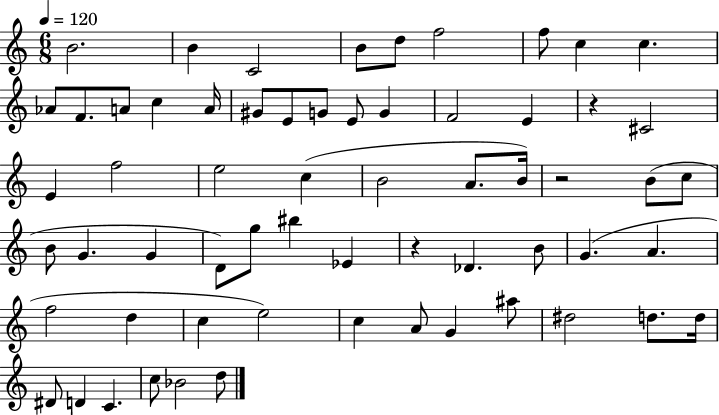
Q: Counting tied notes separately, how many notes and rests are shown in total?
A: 62